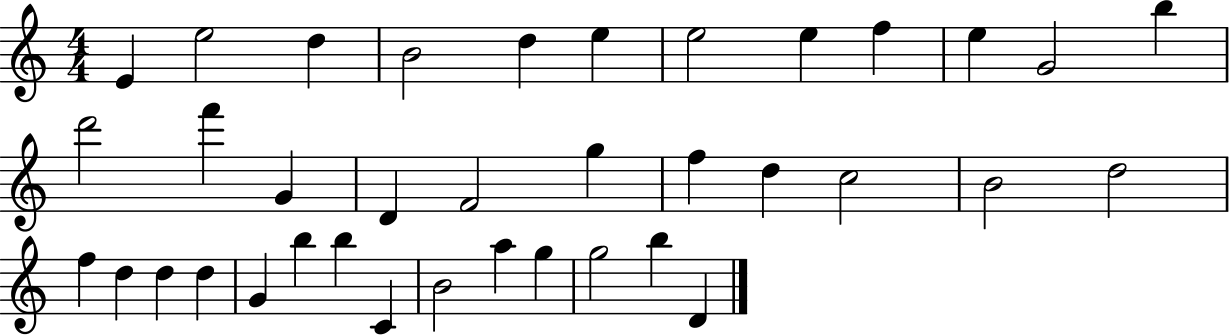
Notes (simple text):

E4/q E5/h D5/q B4/h D5/q E5/q E5/h E5/q F5/q E5/q G4/h B5/q D6/h F6/q G4/q D4/q F4/h G5/q F5/q D5/q C5/h B4/h D5/h F5/q D5/q D5/q D5/q G4/q B5/q B5/q C4/q B4/h A5/q G5/q G5/h B5/q D4/q